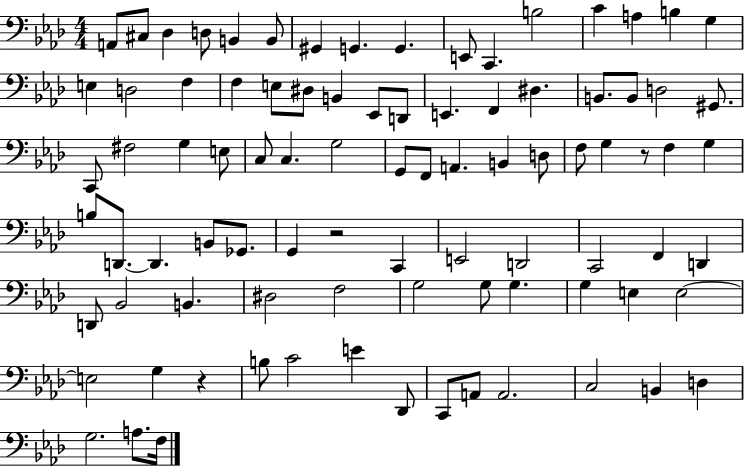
X:1
T:
M:4/4
L:1/8
K:Ab clef=bass
=A,, ^C, D,2 =D, =B,,2 =B,, | ^G,,2 =G,,3 =G,,3 | =E,, C,,3 =B,4 | C2 =A,2 =B,2 G,2 |
=E,2 =D,4 F,2 | F,2 =E, ^D, =B,,2 _E,, =D,, | =E,,3 F,,2 ^D,3 | =B,,3/2 =B,, =D,4 ^G,,3/2 |
C,, ^F,4 G,2 =E, | C, C,3 G,4 | G,, F,, =A,,3 =B,,2 =D, | F, G,2 z F,2 G,2 |
=B, =D,,3/2- =D,,3 =B,, _G,,3/2 | G,,2 z4 C,,2 | =E,,4 =D,,4 | C,,4 F,,2 =D,,2 |
=D,, B,,4 =B,,3 | ^D,4 F,4 | G,4 G, G,3 | G,2 =E,2 =E,4- |
=E,4 G,2 z2 | =B, C4 =E2 D,, | C,, =A,, =A,,6 | C,4 =B,,2 =D,2 |
G,6 =A,3/2 F,/2 |]